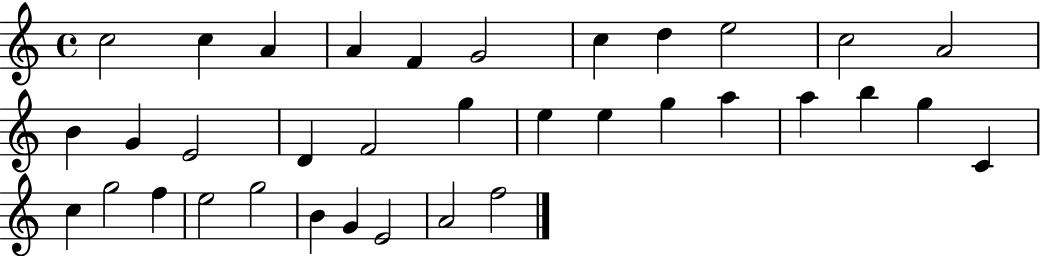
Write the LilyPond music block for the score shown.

{
  \clef treble
  \time 4/4
  \defaultTimeSignature
  \key c \major
  c''2 c''4 a'4 | a'4 f'4 g'2 | c''4 d''4 e''2 | c''2 a'2 | \break b'4 g'4 e'2 | d'4 f'2 g''4 | e''4 e''4 g''4 a''4 | a''4 b''4 g''4 c'4 | \break c''4 g''2 f''4 | e''2 g''2 | b'4 g'4 e'2 | a'2 f''2 | \break \bar "|."
}